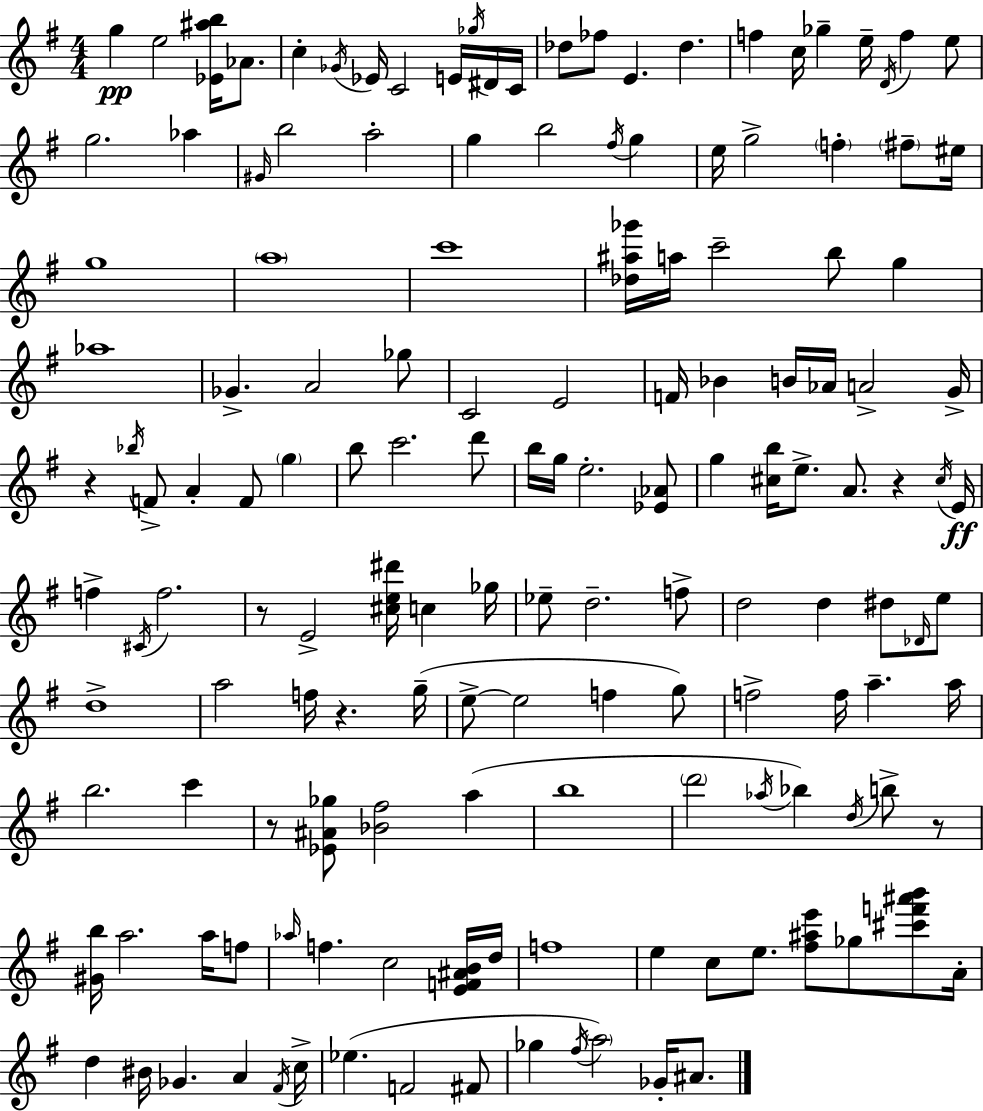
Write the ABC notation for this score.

X:1
T:
M:4/4
L:1/8
K:Em
!pp!g2 e4 [_E^ab]/2 _A3/2 | .c2 {/_G/2} _E/2 C4 =E/2 {/_g/2} ^D/2 C/2 | _d _f E3 _d3 | =f2 c/2 !tenuto!_g2 !tenuto!e/2 {/D/2} =f2 e |
g6 _a2 | {^G/2} b4 .a4 | g2 b4 {/f/2} g2 | e/2 !accent!g4 .=f2 !tenuto!^f ^e/2 |
g8 | a8 | c'8 | [_d^a_g']/2 =a/2 !tenuto!c'4 b =g2 |
_a8 | !accent!_G3 A4 _g | C4 E4 | =F/2 _B2 =B/2 _A/2 !accent!=A4 !accent!G/2 |
z2 {/_b/2} !accent!=F .A2 =F g2 | b c'6 d' | b/2 g/2 .e6 [_E_A] | g2 [^cb]/2 !accent!e3/2 A3/2 z2 {/^c/2} !ff!E/2 |
!accent!=f2 {/^C/2} =f6 | z !accent!E4 [^ce^d']/2 =c2 _g/2 | !tenuto!_e !tenuto!d6 !accent!=f | d4 d2 ^d {_D/2} e |
!accent!d8 | a4 =f/2 z3 (!tenuto!g/2 | !accent!e- e4 =f2 g) | !accent!=f4 =f/2 !tenuto!a3 a/2 |
b6 c'2 | z [_E^A_g] [_Bf]4 (=a2 | b8 | d'4 {/_a/2} _b2) {/d/2} !accent!=b z |
[^Gb]/2 a6 a/2 =f | {_a/2} =f3 c4 [E=F^AB]/2 d/2 | =f8 | e2 c e3/2 [f^ae'] _g [^c'=f'^a'b'] .=A/2 |
d2 ^B/2 _G3 A2 {/F/2} !accent!c/2 | (_e3 =F4 ^F | _g2 {/f/2} a4) ._G/2 ^A3/2 |]